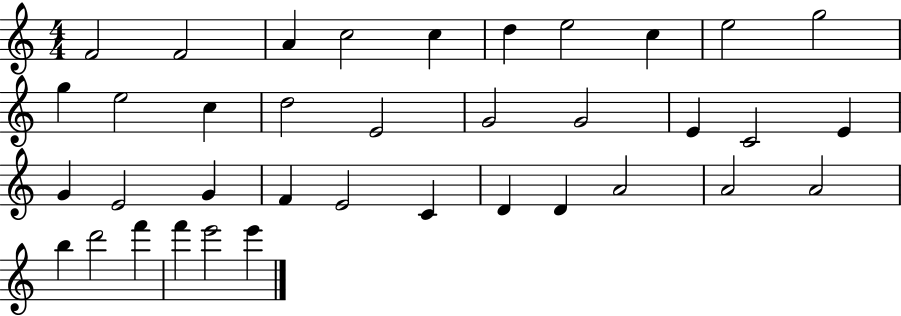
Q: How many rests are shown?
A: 0